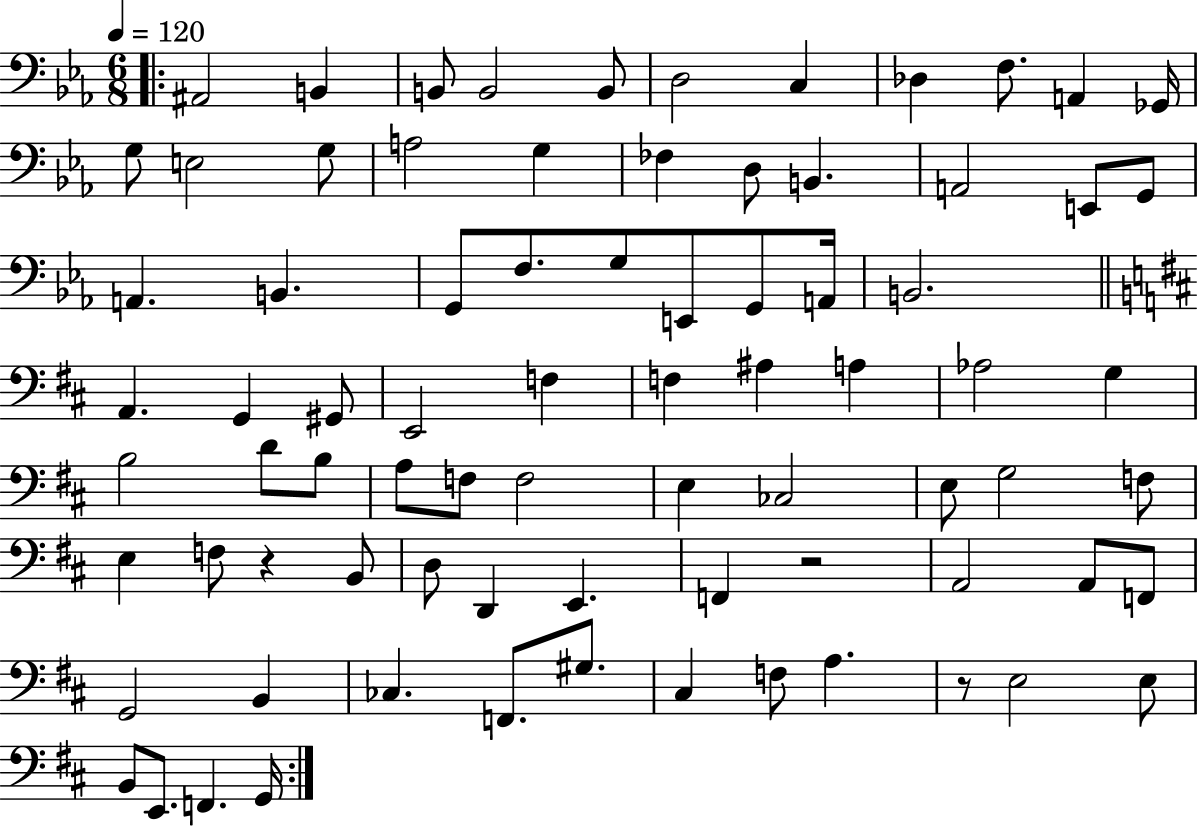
{
  \clef bass
  \numericTimeSignature
  \time 6/8
  \key ees \major
  \tempo 4 = 120
  \repeat volta 2 { \bar ".|:" ais,2 b,4 | b,8 b,2 b,8 | d2 c4 | des4 f8. a,4 ges,16 | \break g8 e2 g8 | a2 g4 | fes4 d8 b,4. | a,2 e,8 g,8 | \break a,4. b,4. | g,8 f8. g8 e,8 g,8 a,16 | b,2. | \bar "||" \break \key d \major a,4. g,4 gis,8 | e,2 f4 | f4 ais4 a4 | aes2 g4 | \break b2 d'8 b8 | a8 f8 f2 | e4 ces2 | e8 g2 f8 | \break e4 f8 r4 b,8 | d8 d,4 e,4. | f,4 r2 | a,2 a,8 f,8 | \break g,2 b,4 | ces4. f,8. gis8. | cis4 f8 a4. | r8 e2 e8 | \break b,8 e,8. f,4. g,16 | }
}